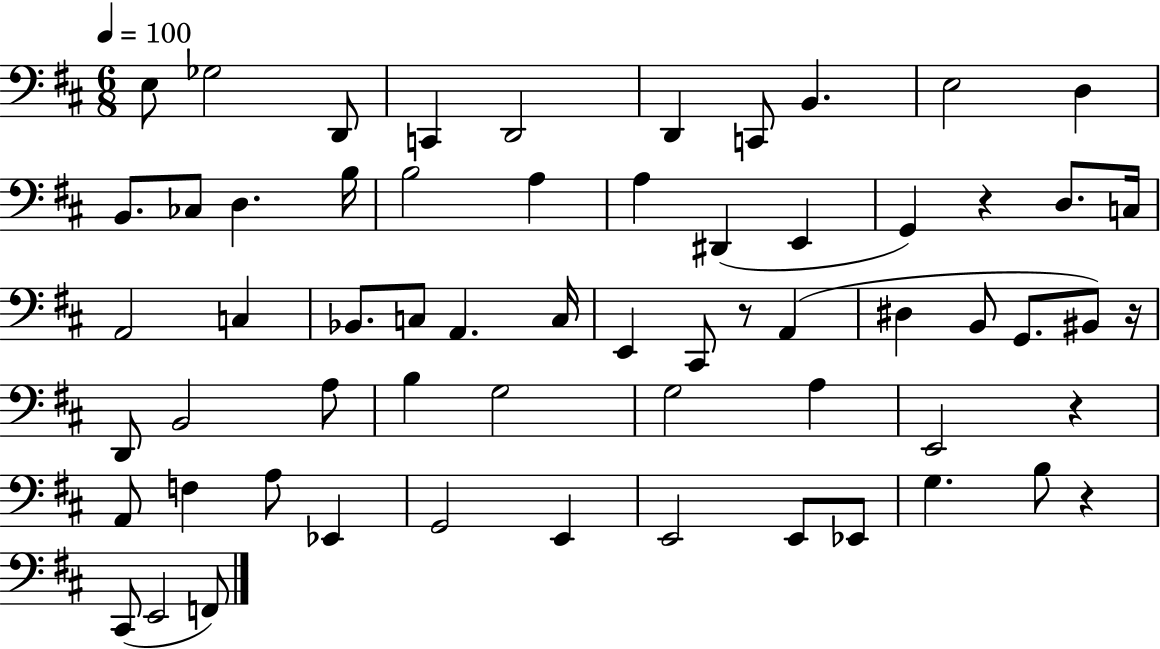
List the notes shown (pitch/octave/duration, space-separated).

E3/e Gb3/h D2/e C2/q D2/h D2/q C2/e B2/q. E3/h D3/q B2/e. Cb3/e D3/q. B3/s B3/h A3/q A3/q D#2/q E2/q G2/q R/q D3/e. C3/s A2/h C3/q Bb2/e. C3/e A2/q. C3/s E2/q C#2/e R/e A2/q D#3/q B2/e G2/e. B#2/e R/s D2/e B2/h A3/e B3/q G3/h G3/h A3/q E2/h R/q A2/e F3/q A3/e Eb2/q G2/h E2/q E2/h E2/e Eb2/e G3/q. B3/e R/q C#2/e E2/h F2/e